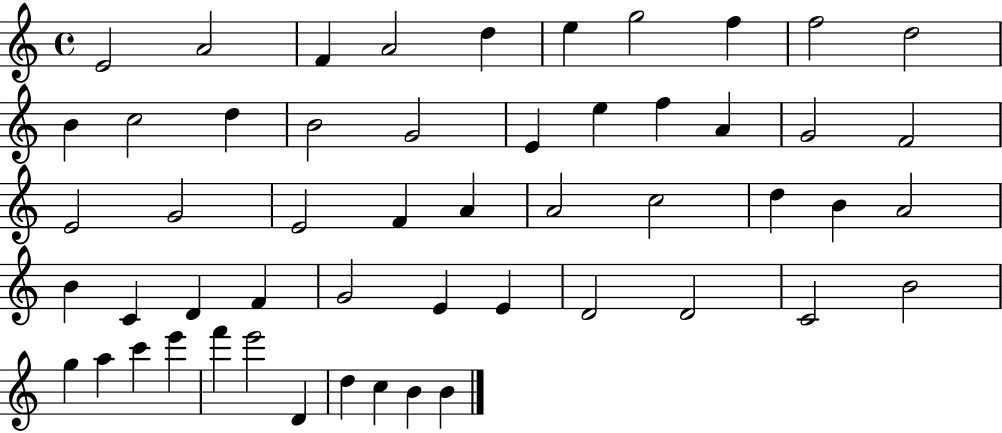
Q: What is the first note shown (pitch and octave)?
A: E4